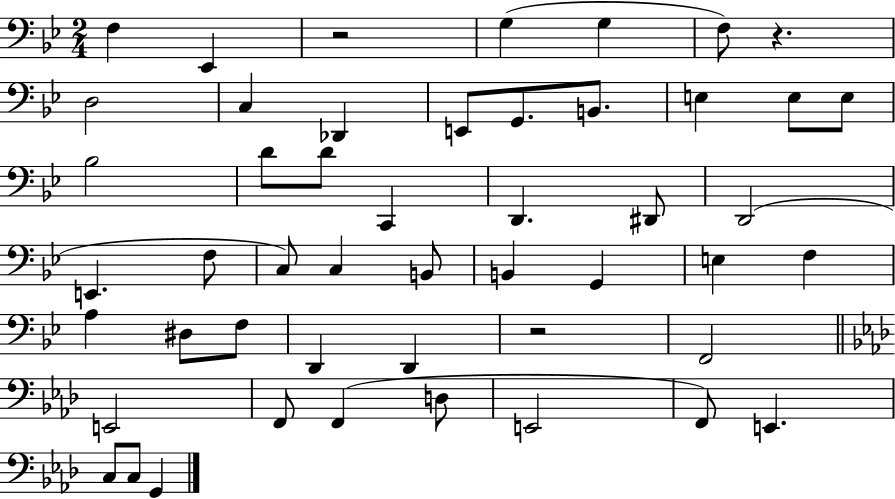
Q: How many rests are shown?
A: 3